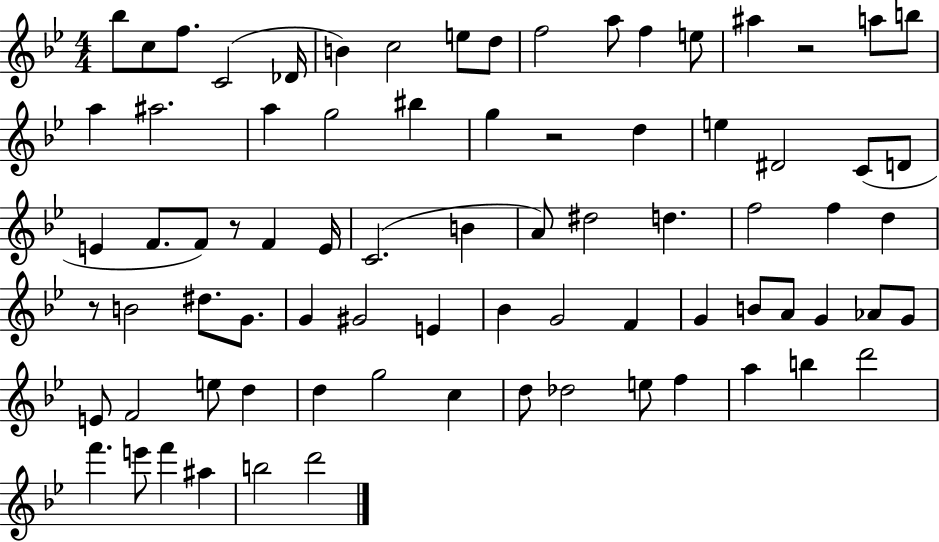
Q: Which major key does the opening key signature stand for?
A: Bb major